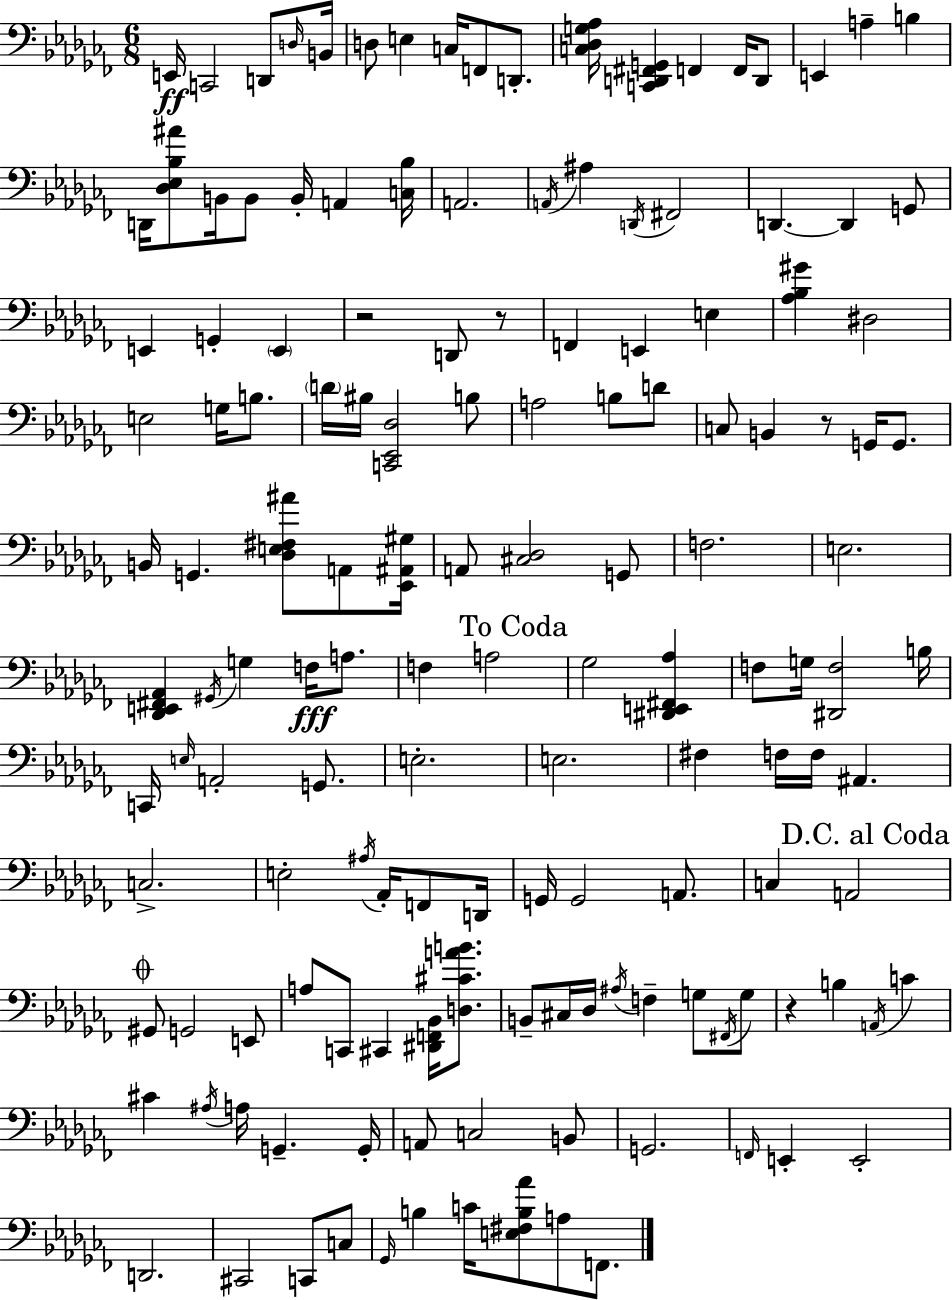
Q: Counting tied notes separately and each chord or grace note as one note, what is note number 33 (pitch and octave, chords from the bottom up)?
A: G2